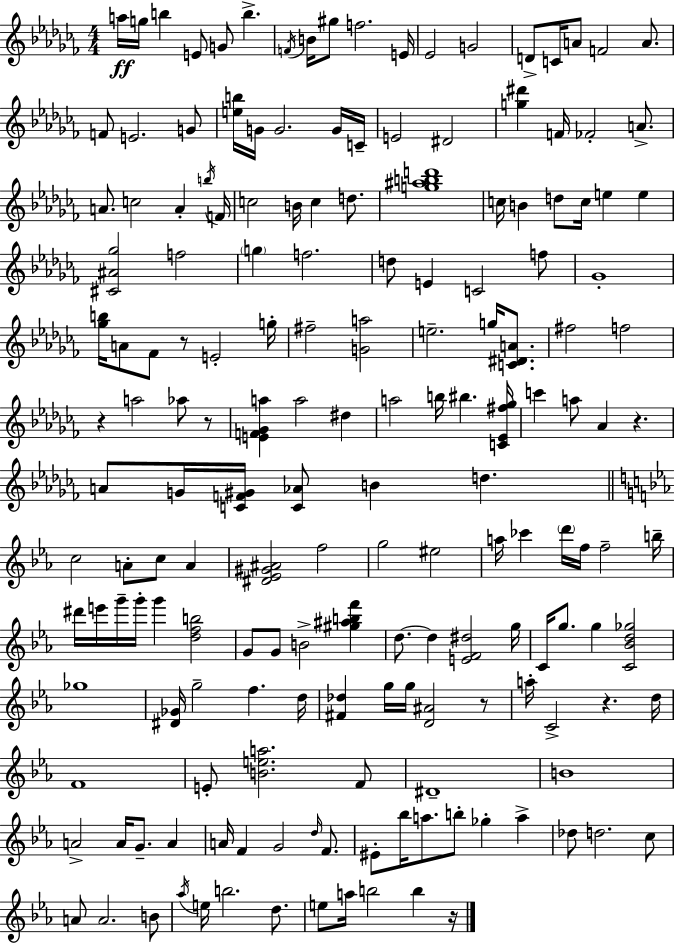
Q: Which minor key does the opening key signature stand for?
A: Ab minor